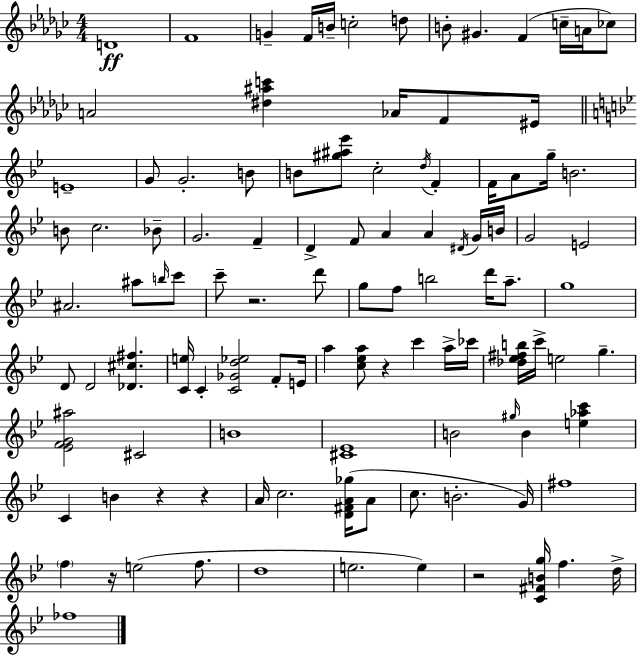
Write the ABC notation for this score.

X:1
T:
M:4/4
L:1/8
K:Ebm
!ff!=D8 | F8 | !tenuto!=G2 F/2 !tenuto!=B/2 .=c4 =d | .=B ^G3 (F2 !tenuto!=c/2 =A/2 _c) |
=A4 [^d^a=c']2 _A/2 F ^E/2 ||
K:Gm
!tenuto!=E8 | G .G6 =B | =B [^g^ae'] .c4 {/d/2} .F2 | F/2 A !tenuto!g/2 =B6 |
=B c6 !tenuto!_B | G6 !tenuto!F2 | !accent!D2 F A2 A2 {/^D/2} G/2 =B/2 | G4 =E4 |
^A6 ^a {=b/2} c' | !tenuto!c' z6 d' | g f =b4 d'/2 !tenuto!a3/2 | g8 |
D D4 [_D^c^f]3 | [C=e]/2 .C2 [C_Gd_e]4 .F =E/2 | a2 [cea] z2 c'2 !accent!a/2 _c'/2 | [_de^f=b]/2 !accent!c'/2 =e4 !tenuto!g3 |
[EFG^a]4 ^C4 | =B8 | [^CE]8 | =B4 {^g/2} =B2 [=e_ac']2 |
C2 =B2 z2 z2 | A/2 c6 ([D^FA_g]/2 A | c3/2 .=B6 G/2) | ^f8 |
f2 z/2 (=e4 f3/2 | d8 | =e6 =e2) | z4 [C^F=Bg]/2 =f3 !accent!d/2 |
_f8 |]